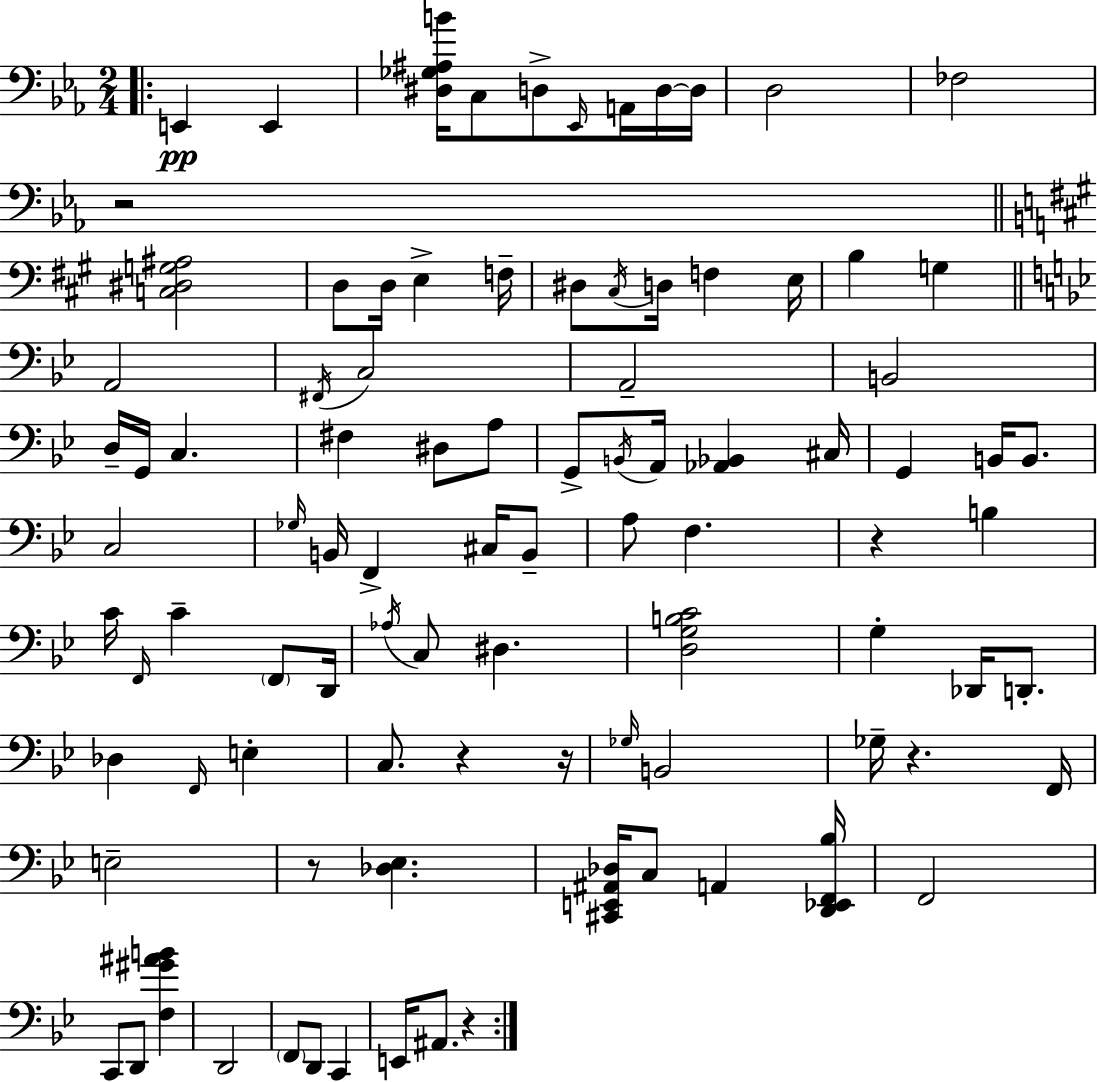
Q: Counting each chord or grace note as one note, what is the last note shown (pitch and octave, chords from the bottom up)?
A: A#2